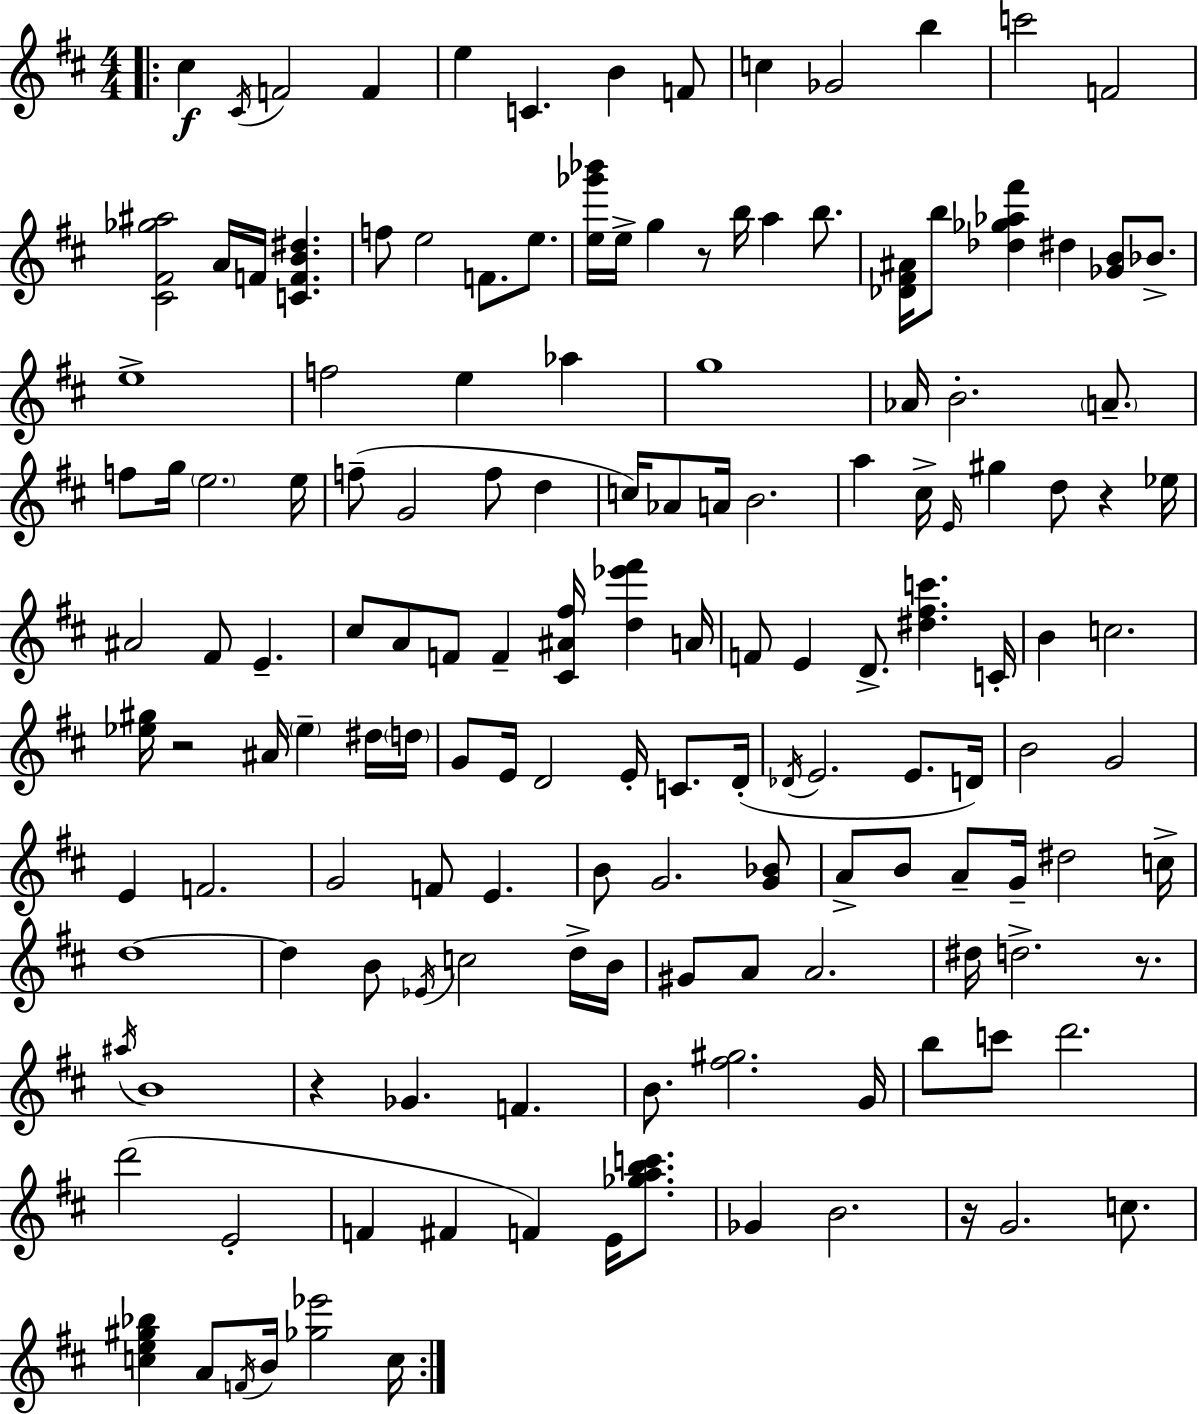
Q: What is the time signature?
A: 4/4